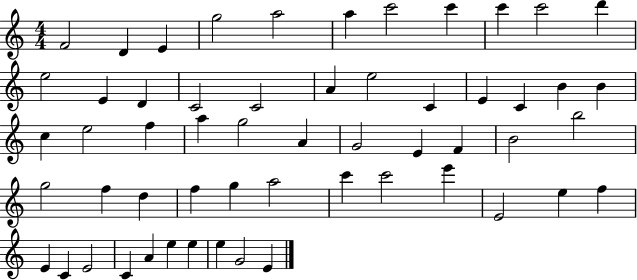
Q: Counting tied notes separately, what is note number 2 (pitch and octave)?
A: D4